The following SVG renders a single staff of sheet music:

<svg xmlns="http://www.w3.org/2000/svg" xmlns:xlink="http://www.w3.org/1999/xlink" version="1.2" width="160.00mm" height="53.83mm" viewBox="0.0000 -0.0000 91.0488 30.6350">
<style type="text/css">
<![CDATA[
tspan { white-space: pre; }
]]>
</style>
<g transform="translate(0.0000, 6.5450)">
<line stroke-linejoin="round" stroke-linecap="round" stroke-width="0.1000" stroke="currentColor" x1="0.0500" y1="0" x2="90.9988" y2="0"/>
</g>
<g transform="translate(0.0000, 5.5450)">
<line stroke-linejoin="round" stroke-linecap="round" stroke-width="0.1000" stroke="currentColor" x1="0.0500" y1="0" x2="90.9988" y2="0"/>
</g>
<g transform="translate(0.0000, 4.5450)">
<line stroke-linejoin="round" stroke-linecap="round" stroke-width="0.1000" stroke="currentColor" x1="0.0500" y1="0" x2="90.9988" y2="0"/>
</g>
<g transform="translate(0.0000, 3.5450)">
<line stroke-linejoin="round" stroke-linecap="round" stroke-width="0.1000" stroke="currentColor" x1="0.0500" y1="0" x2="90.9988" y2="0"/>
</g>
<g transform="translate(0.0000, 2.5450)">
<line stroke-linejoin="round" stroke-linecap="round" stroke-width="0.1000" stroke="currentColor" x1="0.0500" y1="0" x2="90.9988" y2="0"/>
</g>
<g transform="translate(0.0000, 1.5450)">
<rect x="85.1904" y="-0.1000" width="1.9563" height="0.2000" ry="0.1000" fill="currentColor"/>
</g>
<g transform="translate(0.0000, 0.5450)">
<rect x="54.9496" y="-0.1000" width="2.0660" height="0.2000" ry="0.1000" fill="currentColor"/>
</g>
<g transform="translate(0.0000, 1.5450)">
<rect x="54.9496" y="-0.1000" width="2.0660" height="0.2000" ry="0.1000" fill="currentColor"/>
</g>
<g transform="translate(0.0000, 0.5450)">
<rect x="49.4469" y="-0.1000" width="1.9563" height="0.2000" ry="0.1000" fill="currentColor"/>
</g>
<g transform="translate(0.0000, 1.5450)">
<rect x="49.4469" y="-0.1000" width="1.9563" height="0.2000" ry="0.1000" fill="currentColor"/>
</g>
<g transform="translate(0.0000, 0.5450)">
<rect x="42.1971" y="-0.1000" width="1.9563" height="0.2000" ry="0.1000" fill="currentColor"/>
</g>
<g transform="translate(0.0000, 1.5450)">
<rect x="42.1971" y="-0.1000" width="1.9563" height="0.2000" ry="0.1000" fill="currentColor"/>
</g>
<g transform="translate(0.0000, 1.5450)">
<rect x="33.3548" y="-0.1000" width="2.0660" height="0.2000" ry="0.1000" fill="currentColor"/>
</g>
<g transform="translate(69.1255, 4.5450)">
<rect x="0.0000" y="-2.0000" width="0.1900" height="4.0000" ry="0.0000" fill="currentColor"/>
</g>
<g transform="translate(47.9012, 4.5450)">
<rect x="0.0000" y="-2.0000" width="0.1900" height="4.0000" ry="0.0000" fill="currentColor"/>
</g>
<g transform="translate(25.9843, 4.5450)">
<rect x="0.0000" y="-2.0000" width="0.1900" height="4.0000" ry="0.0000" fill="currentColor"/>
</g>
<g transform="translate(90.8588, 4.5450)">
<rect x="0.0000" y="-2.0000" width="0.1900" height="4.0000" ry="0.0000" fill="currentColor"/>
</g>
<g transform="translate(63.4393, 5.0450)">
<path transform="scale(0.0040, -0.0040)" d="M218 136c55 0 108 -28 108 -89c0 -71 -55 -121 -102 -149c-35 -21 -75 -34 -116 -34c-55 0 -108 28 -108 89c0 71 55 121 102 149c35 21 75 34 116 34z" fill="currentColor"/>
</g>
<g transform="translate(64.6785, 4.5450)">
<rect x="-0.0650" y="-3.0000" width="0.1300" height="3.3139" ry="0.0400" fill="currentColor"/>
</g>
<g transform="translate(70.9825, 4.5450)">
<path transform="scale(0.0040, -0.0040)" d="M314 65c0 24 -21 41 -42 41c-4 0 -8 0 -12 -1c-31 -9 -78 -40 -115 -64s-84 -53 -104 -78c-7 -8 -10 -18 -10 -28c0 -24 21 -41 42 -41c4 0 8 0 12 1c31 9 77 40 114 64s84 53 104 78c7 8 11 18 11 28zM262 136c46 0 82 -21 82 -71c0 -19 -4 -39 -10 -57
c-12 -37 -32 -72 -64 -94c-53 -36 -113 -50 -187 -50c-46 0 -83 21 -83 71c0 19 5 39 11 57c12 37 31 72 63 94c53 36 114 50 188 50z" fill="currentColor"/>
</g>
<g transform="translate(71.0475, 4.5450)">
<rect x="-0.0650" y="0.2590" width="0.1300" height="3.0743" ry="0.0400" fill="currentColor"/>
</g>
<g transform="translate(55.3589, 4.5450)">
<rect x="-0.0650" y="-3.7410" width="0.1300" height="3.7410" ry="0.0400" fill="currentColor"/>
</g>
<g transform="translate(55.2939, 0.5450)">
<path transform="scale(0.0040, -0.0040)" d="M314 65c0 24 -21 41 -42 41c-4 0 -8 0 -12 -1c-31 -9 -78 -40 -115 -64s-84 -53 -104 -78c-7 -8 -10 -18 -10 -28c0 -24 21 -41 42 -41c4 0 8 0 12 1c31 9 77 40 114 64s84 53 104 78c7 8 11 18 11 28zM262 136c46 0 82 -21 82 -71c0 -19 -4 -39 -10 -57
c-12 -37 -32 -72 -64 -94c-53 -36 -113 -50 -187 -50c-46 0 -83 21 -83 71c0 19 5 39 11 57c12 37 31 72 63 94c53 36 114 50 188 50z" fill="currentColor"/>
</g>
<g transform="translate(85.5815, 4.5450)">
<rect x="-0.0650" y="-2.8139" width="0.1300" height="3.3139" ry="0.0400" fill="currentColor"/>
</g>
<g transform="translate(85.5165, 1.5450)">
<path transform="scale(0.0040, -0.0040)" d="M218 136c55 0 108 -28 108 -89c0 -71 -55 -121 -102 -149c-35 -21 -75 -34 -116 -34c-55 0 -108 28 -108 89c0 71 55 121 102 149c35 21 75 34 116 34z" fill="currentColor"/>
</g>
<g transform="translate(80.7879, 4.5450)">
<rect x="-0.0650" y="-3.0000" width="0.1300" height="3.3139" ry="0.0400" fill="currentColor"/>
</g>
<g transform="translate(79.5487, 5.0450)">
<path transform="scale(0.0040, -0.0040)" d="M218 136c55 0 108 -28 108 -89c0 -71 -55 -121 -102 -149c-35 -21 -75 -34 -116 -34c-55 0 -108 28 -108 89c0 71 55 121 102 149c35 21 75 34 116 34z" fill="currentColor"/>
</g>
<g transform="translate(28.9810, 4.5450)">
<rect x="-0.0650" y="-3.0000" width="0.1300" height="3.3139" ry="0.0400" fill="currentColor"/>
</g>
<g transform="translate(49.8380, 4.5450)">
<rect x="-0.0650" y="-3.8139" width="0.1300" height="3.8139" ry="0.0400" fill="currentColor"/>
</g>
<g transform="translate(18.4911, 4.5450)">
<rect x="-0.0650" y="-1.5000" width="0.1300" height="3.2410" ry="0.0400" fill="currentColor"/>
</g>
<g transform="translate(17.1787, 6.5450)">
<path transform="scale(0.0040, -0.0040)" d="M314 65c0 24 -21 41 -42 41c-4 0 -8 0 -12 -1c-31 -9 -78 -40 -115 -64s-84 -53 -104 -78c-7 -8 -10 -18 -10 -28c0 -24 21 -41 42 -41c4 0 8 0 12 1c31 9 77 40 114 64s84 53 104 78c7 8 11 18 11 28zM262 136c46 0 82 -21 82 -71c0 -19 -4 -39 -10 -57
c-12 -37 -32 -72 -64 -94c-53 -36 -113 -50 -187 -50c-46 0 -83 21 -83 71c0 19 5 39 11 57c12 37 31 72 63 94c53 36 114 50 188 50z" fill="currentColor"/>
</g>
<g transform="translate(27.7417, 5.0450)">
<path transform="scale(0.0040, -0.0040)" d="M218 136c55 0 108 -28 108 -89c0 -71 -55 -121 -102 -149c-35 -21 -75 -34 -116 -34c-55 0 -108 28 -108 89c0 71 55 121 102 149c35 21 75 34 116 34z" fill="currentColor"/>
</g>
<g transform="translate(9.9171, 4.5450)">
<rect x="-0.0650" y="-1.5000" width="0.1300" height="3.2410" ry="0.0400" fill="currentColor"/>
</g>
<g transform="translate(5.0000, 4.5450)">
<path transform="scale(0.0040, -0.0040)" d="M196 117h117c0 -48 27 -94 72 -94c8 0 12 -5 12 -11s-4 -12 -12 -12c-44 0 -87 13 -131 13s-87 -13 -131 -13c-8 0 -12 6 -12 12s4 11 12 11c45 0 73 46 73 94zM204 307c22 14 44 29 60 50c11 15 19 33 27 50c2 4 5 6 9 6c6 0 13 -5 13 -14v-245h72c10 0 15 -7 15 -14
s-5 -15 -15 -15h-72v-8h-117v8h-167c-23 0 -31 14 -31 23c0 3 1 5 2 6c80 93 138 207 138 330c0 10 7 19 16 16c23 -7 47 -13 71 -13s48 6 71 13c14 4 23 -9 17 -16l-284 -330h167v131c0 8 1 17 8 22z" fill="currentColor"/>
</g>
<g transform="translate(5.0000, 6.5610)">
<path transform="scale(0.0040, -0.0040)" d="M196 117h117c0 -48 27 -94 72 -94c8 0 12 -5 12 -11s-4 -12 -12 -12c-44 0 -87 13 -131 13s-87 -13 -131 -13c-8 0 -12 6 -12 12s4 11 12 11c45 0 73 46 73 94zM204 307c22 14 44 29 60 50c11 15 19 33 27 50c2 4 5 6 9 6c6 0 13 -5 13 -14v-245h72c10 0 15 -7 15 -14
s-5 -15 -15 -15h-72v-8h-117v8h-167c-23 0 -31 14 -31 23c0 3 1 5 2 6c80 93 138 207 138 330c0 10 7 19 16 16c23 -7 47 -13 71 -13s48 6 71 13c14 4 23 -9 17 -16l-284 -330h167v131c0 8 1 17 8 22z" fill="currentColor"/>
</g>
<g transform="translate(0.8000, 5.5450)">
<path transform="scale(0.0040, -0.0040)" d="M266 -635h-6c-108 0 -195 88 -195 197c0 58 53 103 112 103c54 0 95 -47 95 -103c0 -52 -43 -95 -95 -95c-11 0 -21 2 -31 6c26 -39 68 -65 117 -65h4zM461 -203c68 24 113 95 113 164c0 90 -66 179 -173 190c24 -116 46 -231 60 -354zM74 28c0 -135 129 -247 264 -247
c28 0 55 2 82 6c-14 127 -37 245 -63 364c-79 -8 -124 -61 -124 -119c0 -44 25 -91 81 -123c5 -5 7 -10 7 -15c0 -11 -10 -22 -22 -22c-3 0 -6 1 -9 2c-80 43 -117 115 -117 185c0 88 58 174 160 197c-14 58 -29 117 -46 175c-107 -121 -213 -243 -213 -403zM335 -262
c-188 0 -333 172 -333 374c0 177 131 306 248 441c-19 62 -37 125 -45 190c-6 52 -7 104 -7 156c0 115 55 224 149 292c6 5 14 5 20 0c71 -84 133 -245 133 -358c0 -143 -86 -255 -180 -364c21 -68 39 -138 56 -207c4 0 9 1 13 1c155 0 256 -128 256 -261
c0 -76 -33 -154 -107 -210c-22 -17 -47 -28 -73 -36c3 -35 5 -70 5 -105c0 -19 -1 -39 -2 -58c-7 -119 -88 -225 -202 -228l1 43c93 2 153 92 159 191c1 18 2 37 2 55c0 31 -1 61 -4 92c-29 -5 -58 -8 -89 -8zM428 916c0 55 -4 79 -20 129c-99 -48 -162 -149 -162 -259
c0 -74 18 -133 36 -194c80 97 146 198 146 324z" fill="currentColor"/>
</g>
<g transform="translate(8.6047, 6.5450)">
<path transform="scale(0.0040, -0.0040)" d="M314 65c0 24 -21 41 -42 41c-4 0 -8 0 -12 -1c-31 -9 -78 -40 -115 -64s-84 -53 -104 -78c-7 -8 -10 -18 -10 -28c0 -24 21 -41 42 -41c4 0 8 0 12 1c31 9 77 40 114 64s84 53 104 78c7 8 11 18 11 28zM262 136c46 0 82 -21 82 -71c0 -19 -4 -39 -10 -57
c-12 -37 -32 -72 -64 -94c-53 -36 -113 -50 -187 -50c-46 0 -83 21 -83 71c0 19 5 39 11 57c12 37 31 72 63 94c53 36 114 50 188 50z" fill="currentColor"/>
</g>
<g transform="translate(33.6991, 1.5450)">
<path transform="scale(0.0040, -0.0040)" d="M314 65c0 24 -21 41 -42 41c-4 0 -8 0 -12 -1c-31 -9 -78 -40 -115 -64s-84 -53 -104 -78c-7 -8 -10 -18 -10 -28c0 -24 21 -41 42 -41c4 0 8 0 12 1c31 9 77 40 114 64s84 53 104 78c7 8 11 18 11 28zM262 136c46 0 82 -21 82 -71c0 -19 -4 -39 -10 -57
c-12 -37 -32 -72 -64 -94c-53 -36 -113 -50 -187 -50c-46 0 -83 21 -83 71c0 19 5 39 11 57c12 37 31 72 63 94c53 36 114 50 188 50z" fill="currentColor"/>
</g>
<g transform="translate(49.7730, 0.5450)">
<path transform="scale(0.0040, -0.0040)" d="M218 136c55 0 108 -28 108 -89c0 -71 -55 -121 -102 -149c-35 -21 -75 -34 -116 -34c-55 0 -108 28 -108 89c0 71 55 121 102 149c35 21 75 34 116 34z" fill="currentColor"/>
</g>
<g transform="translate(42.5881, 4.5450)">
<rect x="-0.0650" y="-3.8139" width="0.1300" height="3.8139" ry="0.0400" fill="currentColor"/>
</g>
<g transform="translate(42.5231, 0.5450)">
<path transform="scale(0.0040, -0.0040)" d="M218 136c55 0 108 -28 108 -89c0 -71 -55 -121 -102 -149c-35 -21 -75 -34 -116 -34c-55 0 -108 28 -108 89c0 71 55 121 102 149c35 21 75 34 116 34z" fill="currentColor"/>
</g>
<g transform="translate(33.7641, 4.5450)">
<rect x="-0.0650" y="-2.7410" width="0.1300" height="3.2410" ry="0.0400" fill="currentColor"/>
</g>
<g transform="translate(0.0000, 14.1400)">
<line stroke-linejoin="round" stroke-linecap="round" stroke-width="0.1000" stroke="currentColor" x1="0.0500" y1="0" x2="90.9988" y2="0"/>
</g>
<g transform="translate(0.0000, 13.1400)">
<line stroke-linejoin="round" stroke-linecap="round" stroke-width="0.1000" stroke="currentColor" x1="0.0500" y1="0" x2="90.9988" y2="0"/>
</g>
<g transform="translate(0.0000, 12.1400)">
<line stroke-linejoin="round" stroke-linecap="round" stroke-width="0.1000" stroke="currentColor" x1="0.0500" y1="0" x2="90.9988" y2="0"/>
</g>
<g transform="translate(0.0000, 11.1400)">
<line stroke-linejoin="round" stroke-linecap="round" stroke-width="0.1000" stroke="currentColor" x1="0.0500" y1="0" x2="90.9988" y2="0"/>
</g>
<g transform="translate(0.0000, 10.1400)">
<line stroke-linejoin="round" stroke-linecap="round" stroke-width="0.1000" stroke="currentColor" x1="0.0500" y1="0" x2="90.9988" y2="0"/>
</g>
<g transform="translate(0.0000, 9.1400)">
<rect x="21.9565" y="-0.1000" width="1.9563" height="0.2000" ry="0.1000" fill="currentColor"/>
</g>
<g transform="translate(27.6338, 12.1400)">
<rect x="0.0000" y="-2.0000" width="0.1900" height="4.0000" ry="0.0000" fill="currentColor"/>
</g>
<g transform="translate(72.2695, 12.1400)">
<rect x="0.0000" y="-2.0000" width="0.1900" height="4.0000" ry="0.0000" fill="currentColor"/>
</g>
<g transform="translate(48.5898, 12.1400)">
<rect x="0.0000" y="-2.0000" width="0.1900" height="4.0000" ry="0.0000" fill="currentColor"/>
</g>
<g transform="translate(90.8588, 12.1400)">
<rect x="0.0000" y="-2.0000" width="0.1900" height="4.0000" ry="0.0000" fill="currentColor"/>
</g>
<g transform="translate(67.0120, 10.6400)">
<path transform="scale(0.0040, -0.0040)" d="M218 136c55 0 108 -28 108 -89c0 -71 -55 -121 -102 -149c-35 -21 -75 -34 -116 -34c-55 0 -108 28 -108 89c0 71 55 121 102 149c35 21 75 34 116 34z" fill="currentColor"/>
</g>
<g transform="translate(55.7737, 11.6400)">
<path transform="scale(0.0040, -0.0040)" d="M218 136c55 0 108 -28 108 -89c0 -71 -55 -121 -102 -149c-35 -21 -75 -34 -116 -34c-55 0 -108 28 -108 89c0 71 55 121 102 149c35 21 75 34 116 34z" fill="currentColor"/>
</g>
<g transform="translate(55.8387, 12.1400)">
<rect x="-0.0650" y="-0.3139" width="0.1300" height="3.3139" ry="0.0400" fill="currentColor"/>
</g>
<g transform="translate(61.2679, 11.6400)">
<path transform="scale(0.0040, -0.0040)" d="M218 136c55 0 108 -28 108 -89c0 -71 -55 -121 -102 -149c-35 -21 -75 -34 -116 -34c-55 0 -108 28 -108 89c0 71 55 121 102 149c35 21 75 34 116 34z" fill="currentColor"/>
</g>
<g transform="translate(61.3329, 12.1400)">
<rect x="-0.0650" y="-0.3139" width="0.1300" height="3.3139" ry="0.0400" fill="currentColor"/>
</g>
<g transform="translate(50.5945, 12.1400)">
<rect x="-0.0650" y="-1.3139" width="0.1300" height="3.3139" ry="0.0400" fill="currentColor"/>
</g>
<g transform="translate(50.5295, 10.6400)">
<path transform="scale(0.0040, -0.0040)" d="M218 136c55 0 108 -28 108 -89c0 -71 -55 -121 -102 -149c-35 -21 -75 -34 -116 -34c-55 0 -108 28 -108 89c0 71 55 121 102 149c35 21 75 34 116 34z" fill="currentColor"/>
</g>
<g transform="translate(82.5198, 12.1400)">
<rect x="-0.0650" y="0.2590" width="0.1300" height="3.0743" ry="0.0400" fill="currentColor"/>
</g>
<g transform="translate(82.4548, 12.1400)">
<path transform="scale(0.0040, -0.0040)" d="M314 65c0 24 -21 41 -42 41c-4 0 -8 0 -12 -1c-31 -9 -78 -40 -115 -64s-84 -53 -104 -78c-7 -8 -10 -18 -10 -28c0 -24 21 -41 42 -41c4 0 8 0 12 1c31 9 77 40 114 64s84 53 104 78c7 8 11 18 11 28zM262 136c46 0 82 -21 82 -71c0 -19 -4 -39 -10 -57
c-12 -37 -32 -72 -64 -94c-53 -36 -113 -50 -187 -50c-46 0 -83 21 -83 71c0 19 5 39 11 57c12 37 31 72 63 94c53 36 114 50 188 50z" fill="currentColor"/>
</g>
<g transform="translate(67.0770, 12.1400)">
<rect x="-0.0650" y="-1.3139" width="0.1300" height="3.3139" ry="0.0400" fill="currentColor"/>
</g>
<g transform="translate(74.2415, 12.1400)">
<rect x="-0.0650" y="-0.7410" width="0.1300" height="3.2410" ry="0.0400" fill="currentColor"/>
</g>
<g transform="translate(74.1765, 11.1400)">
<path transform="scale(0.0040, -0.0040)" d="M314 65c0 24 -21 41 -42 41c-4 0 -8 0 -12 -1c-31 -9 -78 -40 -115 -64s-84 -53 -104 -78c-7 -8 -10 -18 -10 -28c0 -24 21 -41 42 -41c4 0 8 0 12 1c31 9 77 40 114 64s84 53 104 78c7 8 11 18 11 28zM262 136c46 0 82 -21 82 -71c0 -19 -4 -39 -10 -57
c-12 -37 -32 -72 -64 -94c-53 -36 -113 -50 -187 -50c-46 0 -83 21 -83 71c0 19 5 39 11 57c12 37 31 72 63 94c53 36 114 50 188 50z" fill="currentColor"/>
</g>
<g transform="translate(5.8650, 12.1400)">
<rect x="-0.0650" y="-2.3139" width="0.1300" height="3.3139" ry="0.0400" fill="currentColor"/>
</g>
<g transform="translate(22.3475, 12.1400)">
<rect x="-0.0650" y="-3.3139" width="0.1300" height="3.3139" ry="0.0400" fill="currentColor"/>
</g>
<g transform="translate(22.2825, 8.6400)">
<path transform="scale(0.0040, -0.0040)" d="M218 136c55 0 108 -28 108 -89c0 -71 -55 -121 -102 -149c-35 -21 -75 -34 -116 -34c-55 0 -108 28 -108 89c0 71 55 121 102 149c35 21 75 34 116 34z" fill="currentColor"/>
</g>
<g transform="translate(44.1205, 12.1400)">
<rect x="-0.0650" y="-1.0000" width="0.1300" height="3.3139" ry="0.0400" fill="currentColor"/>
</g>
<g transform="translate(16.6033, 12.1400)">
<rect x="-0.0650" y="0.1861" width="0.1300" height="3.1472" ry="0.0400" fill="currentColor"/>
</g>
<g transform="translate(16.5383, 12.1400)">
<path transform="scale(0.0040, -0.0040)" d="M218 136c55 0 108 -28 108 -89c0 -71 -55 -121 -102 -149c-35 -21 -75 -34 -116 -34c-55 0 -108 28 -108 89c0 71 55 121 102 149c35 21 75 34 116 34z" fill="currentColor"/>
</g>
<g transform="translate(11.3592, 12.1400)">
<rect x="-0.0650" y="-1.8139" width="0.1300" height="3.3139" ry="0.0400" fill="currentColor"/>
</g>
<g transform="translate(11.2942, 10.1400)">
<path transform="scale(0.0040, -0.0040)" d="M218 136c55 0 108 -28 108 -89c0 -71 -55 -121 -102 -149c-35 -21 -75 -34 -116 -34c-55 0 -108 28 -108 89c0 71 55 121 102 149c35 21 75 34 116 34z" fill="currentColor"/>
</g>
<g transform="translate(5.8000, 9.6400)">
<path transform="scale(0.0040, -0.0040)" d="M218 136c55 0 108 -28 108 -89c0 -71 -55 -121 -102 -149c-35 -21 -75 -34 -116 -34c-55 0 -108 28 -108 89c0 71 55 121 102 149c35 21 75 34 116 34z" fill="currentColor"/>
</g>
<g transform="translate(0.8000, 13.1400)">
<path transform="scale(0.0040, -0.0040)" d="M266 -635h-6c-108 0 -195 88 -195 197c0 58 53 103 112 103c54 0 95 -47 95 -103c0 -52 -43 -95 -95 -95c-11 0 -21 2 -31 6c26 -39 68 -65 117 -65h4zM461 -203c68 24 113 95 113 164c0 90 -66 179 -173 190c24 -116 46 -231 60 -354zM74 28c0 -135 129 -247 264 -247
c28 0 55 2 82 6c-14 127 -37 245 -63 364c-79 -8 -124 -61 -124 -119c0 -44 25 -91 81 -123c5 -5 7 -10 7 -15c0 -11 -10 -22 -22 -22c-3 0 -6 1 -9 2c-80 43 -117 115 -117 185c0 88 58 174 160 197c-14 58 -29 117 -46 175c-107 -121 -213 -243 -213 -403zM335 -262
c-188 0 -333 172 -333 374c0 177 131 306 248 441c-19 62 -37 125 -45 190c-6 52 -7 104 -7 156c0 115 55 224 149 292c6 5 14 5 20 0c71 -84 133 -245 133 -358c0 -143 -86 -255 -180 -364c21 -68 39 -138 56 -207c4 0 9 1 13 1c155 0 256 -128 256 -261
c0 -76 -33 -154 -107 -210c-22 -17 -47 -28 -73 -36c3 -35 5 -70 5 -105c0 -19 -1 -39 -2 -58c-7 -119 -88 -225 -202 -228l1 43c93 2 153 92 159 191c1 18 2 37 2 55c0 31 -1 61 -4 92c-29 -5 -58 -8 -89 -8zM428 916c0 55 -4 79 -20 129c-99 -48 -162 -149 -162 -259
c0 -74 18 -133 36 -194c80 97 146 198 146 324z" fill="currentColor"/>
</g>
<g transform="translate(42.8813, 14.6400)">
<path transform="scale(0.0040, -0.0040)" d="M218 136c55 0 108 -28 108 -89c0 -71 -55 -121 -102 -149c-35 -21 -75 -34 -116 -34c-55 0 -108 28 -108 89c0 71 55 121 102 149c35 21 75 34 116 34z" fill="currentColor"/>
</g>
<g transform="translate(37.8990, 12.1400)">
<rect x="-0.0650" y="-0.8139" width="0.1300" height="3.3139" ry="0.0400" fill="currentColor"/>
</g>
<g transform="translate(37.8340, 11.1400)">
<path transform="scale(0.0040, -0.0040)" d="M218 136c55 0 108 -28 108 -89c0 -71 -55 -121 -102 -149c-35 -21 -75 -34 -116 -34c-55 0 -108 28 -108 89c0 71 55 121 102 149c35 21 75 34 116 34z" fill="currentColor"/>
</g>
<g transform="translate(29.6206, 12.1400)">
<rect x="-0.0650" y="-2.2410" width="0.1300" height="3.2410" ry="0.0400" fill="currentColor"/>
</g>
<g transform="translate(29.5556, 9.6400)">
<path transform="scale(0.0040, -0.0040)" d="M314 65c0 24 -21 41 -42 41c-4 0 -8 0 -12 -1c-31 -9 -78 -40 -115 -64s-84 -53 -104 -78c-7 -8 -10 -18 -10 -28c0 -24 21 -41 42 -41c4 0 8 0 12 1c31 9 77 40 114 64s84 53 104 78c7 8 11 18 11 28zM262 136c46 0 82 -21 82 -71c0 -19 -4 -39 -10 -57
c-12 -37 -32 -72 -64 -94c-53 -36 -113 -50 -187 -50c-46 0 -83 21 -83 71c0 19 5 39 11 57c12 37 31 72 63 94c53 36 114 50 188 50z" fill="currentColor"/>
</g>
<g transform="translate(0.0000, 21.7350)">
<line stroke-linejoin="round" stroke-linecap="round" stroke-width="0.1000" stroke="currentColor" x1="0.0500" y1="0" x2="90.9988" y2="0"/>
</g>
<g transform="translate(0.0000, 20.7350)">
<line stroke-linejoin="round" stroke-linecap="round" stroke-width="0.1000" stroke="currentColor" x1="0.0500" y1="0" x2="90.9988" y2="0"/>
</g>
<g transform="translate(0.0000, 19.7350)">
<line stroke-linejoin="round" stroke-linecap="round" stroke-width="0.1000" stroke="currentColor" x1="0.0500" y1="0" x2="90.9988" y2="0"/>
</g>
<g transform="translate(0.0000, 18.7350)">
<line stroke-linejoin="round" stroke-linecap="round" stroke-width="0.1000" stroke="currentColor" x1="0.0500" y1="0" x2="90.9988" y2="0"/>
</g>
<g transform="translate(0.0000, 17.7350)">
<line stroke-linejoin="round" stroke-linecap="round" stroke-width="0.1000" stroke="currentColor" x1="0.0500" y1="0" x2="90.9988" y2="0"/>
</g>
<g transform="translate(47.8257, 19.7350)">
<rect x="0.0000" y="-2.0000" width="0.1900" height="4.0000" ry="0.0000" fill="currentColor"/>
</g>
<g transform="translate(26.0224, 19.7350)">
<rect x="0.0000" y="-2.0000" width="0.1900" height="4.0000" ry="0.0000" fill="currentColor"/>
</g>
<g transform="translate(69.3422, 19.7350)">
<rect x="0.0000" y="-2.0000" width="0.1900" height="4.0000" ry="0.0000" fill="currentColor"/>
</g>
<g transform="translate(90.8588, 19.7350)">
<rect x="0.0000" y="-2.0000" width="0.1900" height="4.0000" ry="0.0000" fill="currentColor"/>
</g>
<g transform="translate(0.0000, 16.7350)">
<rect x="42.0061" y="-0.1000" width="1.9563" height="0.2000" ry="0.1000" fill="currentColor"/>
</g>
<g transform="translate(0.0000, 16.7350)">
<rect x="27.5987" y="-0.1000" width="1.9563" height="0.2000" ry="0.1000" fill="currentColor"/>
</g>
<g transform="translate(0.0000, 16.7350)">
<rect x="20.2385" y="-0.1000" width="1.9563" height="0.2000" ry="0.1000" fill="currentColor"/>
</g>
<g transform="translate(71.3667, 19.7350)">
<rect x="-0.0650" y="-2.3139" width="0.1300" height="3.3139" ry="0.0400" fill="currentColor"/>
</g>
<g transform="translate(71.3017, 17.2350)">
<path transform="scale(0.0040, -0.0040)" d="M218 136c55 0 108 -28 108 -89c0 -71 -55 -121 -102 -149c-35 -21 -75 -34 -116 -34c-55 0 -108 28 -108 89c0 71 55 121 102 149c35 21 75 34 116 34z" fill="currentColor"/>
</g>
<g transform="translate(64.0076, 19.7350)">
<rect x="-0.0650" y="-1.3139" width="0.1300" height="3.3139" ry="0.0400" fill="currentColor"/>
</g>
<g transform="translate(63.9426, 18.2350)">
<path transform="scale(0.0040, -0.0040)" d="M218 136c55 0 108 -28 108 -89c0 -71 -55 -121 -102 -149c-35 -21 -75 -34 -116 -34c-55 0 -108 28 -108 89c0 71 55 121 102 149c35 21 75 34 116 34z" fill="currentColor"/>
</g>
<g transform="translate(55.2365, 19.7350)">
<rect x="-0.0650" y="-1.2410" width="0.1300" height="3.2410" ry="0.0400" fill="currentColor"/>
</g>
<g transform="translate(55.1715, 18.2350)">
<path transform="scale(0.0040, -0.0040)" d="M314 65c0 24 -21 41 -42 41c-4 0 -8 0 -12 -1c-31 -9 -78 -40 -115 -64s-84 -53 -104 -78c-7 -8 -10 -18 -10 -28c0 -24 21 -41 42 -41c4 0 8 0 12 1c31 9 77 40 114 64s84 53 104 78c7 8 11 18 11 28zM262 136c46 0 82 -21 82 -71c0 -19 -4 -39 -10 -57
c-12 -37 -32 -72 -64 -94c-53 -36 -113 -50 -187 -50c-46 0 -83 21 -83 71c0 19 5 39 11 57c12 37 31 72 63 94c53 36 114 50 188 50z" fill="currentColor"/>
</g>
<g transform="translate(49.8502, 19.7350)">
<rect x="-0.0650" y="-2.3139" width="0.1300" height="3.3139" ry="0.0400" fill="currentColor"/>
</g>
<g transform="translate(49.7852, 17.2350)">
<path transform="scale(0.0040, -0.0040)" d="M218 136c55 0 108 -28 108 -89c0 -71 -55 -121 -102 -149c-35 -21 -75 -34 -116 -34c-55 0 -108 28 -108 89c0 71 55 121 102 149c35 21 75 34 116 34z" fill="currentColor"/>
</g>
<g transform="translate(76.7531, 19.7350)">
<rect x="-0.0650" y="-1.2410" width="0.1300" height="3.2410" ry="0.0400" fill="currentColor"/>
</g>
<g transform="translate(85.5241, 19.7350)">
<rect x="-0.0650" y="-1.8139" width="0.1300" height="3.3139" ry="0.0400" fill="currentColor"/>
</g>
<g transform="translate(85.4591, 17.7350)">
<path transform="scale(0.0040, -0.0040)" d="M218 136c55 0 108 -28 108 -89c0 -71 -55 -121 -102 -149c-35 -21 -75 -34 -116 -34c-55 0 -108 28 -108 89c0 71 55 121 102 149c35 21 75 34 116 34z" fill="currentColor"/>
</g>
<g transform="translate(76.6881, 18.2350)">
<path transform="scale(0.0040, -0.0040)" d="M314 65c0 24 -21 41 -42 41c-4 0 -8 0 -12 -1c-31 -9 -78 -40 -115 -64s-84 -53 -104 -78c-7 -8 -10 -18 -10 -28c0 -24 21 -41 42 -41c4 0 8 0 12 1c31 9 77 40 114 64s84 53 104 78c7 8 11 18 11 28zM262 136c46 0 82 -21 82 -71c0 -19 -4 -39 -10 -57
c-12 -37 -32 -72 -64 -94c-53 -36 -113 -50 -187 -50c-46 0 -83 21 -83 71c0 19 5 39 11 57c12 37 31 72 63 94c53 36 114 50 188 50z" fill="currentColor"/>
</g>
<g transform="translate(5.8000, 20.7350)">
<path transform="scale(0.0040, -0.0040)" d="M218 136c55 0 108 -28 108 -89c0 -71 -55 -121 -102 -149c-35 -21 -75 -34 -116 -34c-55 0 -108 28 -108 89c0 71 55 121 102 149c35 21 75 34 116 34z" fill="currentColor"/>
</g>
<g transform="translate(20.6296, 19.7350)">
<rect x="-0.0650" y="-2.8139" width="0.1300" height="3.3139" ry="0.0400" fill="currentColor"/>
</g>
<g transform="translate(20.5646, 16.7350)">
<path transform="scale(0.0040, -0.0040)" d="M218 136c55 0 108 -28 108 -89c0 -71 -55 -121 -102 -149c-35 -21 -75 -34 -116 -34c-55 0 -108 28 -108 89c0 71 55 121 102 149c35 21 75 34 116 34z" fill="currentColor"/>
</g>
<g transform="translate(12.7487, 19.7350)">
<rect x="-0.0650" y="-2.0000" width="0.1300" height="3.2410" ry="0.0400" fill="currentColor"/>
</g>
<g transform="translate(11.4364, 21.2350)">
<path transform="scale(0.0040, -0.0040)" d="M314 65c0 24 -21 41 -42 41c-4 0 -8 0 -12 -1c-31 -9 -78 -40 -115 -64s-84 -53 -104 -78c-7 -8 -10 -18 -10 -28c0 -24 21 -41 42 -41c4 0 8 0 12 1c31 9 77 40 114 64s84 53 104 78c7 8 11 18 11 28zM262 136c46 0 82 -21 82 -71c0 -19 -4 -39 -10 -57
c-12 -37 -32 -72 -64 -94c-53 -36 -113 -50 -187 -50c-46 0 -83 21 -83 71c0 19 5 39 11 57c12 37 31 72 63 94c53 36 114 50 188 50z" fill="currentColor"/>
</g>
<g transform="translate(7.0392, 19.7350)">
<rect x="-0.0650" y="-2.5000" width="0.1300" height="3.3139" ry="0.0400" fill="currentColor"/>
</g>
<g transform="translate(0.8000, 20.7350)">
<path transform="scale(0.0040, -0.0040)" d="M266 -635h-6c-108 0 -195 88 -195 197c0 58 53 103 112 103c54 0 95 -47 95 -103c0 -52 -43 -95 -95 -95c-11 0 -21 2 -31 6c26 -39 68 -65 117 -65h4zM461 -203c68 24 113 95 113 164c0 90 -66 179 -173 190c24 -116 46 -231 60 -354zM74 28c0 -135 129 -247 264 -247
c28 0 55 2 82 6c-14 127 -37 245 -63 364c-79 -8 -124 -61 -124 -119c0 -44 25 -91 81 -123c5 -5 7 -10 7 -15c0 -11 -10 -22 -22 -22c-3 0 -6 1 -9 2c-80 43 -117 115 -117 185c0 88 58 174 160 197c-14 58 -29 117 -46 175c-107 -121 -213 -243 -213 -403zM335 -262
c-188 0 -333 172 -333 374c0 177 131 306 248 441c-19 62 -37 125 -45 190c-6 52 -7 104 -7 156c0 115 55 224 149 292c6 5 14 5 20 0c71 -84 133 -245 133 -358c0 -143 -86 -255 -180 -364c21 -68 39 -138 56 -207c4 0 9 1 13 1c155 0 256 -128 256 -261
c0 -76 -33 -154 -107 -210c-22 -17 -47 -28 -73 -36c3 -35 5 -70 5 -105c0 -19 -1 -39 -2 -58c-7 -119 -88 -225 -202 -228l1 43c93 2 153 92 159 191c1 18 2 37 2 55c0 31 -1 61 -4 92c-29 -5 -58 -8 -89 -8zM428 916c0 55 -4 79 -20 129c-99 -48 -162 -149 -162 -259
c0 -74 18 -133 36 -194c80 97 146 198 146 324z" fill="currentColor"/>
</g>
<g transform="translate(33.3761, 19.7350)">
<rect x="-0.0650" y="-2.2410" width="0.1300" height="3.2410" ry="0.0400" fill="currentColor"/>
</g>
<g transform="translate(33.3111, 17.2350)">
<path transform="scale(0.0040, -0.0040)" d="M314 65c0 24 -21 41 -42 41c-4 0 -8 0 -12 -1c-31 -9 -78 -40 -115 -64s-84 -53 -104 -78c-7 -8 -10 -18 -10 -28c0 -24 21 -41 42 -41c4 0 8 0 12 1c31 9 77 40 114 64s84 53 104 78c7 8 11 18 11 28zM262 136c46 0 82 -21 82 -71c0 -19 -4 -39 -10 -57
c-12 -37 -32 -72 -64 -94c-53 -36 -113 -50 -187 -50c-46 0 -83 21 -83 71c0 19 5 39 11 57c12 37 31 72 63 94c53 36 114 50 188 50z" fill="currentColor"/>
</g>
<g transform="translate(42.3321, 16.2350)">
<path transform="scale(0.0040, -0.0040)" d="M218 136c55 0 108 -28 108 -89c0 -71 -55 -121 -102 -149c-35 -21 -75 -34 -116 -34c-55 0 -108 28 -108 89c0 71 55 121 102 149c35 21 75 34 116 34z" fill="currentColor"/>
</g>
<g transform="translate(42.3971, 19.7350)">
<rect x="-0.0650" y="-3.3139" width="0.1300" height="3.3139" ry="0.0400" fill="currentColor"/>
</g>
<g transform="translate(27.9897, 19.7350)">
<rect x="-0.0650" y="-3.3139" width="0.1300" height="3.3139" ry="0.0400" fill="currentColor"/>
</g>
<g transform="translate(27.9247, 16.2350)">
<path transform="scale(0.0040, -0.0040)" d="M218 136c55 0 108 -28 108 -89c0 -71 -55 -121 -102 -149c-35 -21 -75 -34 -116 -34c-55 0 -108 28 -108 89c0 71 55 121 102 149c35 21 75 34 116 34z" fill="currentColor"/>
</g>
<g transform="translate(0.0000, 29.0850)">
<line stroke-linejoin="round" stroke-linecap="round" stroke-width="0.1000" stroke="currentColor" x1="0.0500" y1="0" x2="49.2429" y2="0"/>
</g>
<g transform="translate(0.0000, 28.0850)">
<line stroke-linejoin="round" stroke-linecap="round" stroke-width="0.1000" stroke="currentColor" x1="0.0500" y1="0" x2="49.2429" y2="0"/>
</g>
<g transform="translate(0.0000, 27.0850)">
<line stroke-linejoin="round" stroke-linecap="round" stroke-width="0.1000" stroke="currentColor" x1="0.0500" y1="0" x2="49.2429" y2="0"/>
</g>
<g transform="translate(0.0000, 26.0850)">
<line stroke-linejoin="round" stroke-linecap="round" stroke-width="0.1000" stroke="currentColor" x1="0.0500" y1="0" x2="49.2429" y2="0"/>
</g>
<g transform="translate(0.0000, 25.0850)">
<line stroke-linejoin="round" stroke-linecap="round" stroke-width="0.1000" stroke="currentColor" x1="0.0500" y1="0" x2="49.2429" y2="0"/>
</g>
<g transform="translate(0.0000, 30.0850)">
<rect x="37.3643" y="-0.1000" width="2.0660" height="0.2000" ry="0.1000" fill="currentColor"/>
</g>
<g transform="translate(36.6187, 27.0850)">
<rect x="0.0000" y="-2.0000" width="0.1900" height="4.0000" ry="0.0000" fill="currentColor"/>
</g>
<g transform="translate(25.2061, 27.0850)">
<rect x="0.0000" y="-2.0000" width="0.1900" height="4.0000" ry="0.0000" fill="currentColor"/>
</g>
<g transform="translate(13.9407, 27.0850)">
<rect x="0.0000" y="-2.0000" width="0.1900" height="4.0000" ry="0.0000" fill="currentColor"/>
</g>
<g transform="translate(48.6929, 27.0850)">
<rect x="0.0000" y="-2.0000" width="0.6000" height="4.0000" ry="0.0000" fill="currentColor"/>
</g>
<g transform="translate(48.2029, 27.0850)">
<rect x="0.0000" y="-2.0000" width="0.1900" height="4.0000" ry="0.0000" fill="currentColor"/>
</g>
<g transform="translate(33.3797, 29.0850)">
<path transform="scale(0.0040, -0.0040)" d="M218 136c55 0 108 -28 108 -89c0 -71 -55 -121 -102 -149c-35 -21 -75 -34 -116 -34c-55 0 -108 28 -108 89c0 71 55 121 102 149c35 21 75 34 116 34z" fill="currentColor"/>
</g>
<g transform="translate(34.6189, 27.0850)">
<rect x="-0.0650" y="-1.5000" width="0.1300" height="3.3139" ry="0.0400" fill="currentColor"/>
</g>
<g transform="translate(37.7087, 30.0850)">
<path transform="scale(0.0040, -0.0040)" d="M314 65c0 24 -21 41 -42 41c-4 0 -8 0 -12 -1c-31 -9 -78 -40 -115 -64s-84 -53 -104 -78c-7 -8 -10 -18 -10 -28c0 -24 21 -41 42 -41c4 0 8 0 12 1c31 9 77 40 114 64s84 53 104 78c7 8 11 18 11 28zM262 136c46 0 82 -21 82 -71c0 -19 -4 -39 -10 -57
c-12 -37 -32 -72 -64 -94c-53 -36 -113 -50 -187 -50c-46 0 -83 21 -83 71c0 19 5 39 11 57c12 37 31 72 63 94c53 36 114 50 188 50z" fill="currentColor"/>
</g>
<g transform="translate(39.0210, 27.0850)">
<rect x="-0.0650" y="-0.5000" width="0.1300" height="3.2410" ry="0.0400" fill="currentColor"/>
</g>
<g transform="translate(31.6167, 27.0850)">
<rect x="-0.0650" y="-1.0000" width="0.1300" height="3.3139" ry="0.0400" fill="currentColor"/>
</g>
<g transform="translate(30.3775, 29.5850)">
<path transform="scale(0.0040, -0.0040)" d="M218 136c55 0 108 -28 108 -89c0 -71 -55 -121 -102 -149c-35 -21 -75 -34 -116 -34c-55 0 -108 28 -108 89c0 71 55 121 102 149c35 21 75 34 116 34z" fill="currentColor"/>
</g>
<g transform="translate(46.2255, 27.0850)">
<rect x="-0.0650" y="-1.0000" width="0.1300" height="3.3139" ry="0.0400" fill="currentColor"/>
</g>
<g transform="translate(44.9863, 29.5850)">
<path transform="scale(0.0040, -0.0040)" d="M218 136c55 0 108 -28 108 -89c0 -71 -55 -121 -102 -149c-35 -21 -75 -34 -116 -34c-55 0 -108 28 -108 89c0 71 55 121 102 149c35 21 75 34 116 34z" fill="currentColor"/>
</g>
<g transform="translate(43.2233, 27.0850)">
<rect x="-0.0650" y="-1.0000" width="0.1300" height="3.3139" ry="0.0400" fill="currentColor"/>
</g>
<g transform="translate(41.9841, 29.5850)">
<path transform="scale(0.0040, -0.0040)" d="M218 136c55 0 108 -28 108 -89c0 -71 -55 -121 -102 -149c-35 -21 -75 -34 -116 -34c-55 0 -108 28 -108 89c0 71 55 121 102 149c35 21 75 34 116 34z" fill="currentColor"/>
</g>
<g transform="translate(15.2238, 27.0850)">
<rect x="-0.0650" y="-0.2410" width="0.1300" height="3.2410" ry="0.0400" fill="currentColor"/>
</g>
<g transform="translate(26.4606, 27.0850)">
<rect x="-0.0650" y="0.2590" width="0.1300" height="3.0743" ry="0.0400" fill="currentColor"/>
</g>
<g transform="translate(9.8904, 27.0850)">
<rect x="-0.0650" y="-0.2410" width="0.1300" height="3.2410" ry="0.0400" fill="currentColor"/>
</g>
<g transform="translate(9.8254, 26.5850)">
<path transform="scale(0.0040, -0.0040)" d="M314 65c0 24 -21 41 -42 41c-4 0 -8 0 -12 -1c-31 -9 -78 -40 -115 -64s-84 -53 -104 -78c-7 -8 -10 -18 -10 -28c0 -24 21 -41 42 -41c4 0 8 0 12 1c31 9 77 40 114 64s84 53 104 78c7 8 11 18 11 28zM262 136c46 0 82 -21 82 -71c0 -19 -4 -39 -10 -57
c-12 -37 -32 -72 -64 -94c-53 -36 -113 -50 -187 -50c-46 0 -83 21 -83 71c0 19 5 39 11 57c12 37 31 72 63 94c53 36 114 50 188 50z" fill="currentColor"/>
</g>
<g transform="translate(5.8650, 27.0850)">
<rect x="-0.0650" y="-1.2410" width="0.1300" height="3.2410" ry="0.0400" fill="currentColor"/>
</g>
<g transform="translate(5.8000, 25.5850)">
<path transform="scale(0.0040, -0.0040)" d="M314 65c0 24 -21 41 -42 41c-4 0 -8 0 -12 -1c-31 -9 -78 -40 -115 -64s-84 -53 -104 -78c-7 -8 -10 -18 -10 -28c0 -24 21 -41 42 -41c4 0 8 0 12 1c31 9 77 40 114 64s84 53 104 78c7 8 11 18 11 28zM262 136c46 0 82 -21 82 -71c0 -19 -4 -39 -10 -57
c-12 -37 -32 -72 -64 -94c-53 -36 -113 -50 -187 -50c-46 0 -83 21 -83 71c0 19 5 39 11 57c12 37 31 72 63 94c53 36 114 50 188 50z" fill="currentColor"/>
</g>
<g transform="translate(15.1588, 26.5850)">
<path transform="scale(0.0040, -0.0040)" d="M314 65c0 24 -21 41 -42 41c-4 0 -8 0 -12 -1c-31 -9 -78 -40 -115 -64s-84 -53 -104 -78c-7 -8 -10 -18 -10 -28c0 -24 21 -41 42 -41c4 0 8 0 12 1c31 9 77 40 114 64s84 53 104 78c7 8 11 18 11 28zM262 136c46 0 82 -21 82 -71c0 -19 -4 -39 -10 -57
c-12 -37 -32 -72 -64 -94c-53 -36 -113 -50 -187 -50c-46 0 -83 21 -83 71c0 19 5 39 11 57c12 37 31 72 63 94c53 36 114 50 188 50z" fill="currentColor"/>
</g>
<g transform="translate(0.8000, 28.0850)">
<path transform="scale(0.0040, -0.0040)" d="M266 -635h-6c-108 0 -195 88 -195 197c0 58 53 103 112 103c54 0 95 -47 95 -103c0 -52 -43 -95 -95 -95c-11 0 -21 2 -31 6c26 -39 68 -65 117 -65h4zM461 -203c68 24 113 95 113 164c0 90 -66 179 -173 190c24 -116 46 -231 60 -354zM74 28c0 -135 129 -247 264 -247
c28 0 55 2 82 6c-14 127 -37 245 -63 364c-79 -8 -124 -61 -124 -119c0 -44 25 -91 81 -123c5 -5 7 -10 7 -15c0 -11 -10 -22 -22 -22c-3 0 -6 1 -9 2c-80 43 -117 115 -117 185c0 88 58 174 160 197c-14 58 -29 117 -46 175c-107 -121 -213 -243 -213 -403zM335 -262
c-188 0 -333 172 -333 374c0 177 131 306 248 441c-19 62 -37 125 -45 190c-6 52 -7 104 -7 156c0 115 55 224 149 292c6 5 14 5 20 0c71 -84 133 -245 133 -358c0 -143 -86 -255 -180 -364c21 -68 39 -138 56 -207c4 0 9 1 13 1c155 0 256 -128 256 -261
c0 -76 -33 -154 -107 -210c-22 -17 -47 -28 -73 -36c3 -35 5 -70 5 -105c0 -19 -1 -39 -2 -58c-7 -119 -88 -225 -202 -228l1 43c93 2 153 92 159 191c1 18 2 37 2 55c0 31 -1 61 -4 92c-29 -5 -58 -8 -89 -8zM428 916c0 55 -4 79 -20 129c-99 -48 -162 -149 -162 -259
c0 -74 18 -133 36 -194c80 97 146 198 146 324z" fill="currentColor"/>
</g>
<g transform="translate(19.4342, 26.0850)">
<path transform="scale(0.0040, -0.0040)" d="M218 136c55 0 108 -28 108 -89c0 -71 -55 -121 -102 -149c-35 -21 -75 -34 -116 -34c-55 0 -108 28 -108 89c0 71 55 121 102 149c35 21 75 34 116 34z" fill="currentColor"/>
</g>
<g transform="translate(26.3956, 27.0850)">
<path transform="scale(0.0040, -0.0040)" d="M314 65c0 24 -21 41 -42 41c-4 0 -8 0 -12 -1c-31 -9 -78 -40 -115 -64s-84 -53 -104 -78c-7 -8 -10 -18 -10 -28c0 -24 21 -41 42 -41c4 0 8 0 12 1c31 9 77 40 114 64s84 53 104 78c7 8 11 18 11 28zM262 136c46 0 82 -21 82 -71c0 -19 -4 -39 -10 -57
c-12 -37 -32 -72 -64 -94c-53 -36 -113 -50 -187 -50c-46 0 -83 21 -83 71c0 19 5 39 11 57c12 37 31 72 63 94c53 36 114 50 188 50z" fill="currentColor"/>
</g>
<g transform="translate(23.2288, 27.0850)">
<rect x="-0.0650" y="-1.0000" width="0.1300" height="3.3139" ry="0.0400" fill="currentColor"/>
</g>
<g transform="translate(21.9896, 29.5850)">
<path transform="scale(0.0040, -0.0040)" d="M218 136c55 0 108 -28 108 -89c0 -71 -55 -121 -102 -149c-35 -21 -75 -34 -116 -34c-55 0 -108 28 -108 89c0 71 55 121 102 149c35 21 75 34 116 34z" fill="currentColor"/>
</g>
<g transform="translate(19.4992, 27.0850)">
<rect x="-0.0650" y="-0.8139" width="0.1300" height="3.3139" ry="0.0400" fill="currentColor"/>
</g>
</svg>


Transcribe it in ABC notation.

X:1
T:
M:4/4
L:1/8
K:C
E4 E4 | A2 a4 c'2 | c'2 c'4 A2 | B4 A2 a2 |
g2 f2 B2 b2 | g4 d2 D2 | e2 c2 c2 e2 | d4 B4 |
G2 F4 a2 | b2 g4 b2 | g2 e4 e2 | g2 e4 f2 |
e4 c4 | c4 d2 D2 | B4 D2 E2 | C4 D2 D2 |]